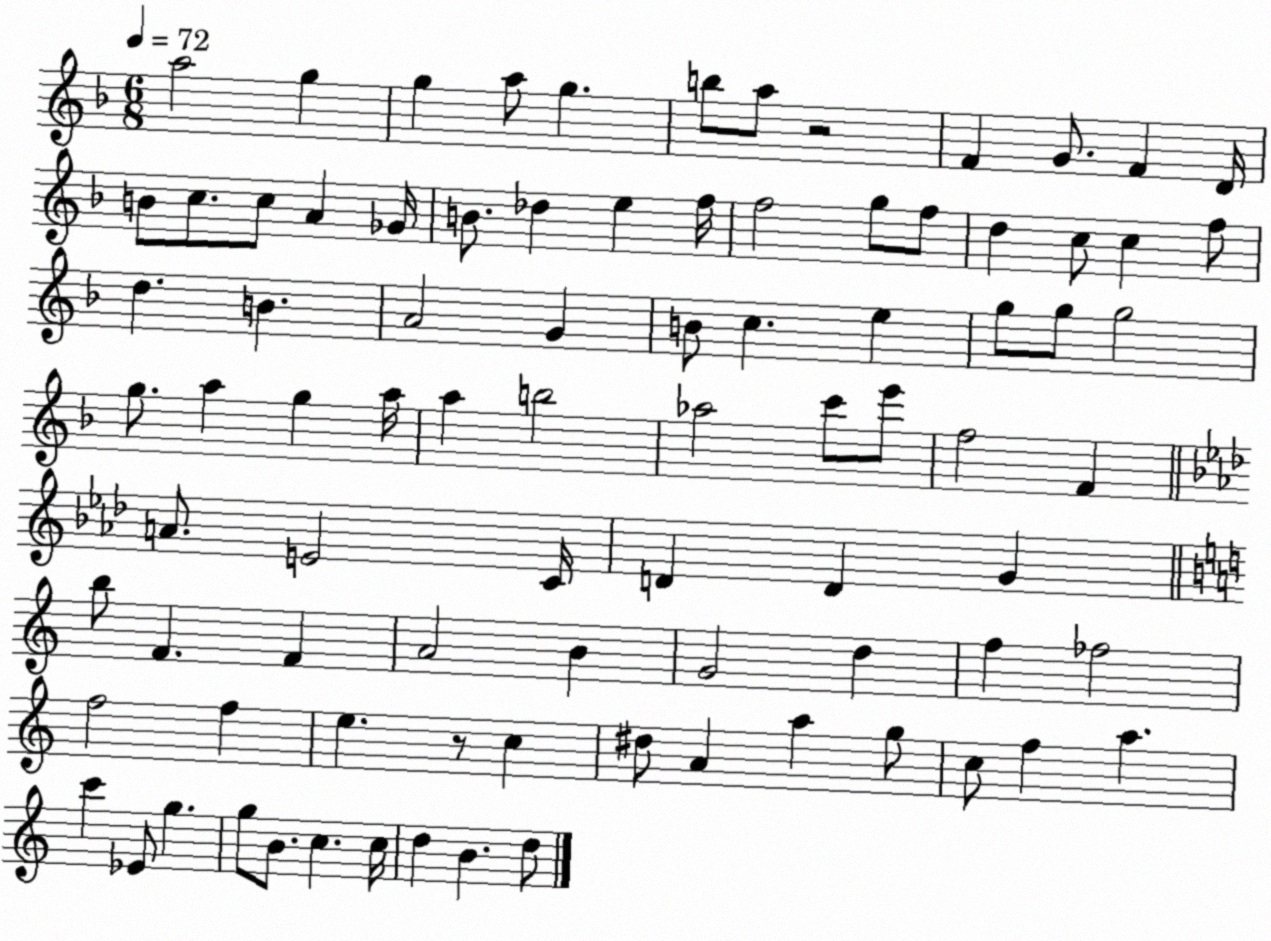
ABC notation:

X:1
T:
M:6/8
L:1/8
Q:1/4=72
K:F
a4 g2 | g2 a g3 | =b a z4 | F2 G3/2 F2 D/2 |
=B c3/2 c A2 _G/2 | =B3/2 _d2 e2 f/2 | f4 g f | d2 c c2 f |
d3 =B3 | A4 G2 | =B c3 e2 | g g g4 |
g3/2 a2 g2 a/2 | a2 =b4 | _a4 c' e' | f4 F2 ||
K:Fm
=A3/2 =E4 C/2 | =D2 =D2 G2 ||
K:C
b F3 F2 | A4 B2 | G4 d2 | f2 _f4 |
f4 f2 | e3 z c2 | ^d A2 a2 g | c f2 a3 |
c'2 _E g3 | g B3/2 c3 c/2 | d2 B3 d |]